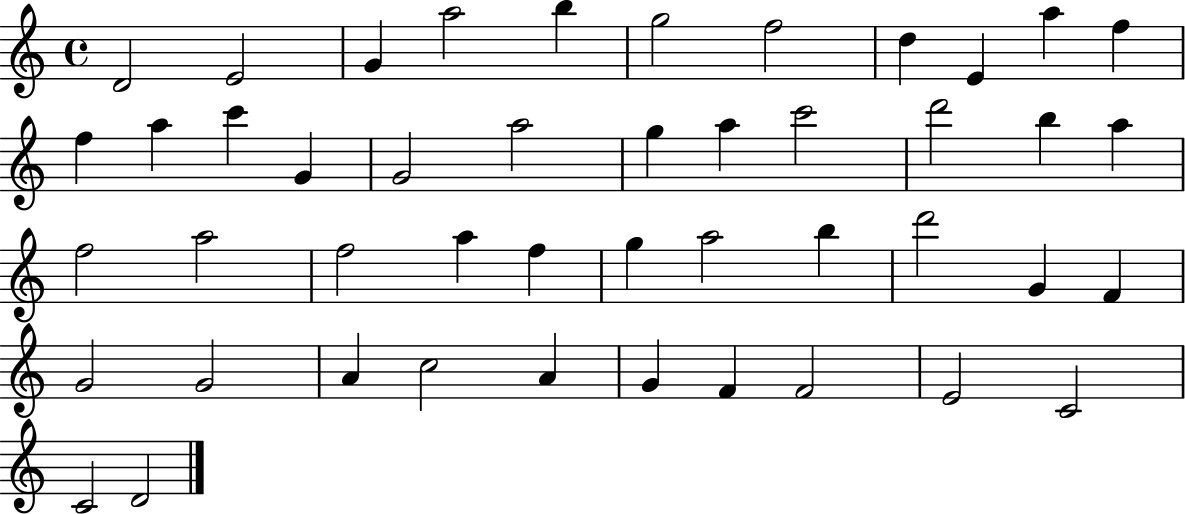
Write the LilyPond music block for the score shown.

{
  \clef treble
  \time 4/4
  \defaultTimeSignature
  \key c \major
  d'2 e'2 | g'4 a''2 b''4 | g''2 f''2 | d''4 e'4 a''4 f''4 | \break f''4 a''4 c'''4 g'4 | g'2 a''2 | g''4 a''4 c'''2 | d'''2 b''4 a''4 | \break f''2 a''2 | f''2 a''4 f''4 | g''4 a''2 b''4 | d'''2 g'4 f'4 | \break g'2 g'2 | a'4 c''2 a'4 | g'4 f'4 f'2 | e'2 c'2 | \break c'2 d'2 | \bar "|."
}